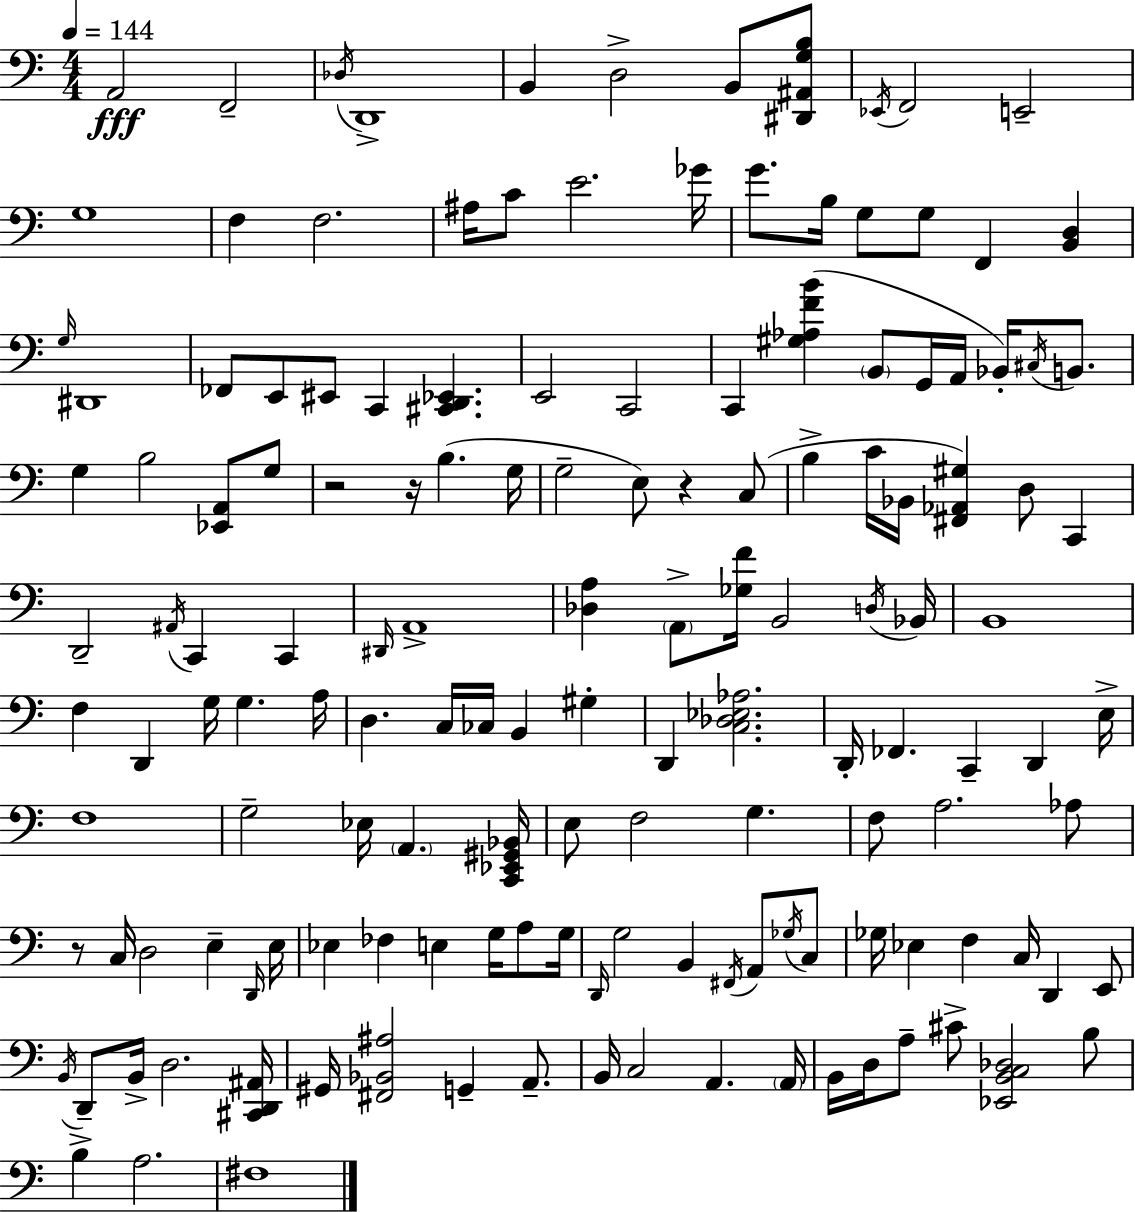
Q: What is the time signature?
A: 4/4